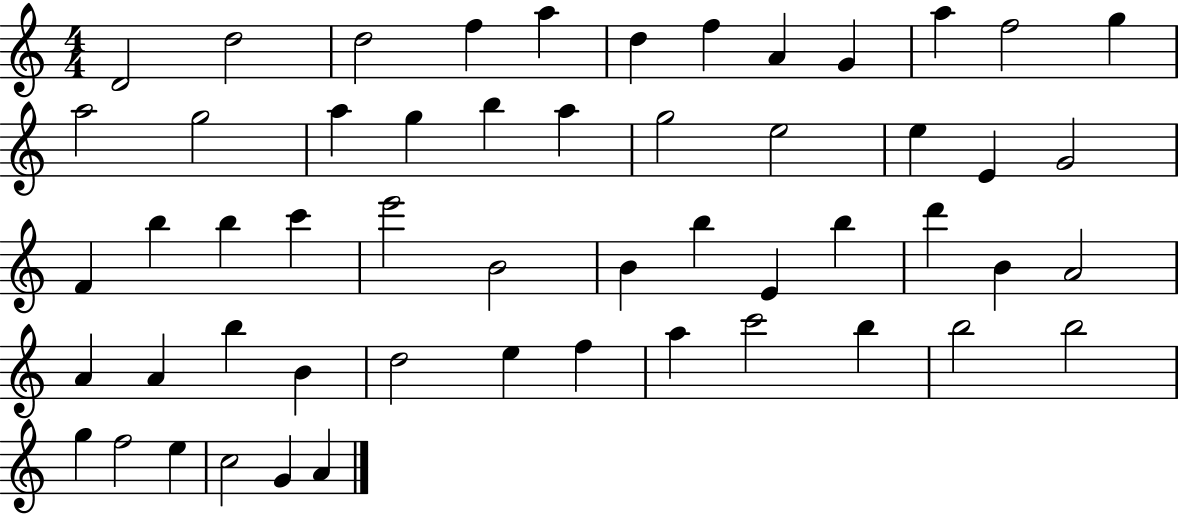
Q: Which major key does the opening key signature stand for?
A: C major